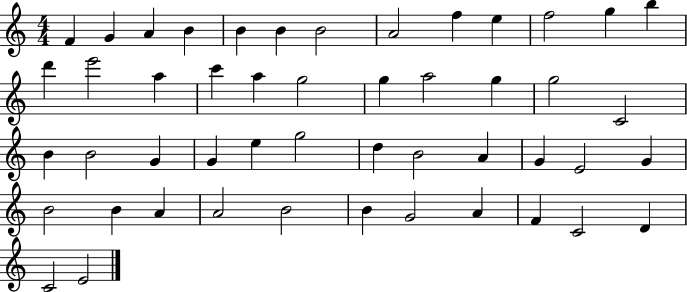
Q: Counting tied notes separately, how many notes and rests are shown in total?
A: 49